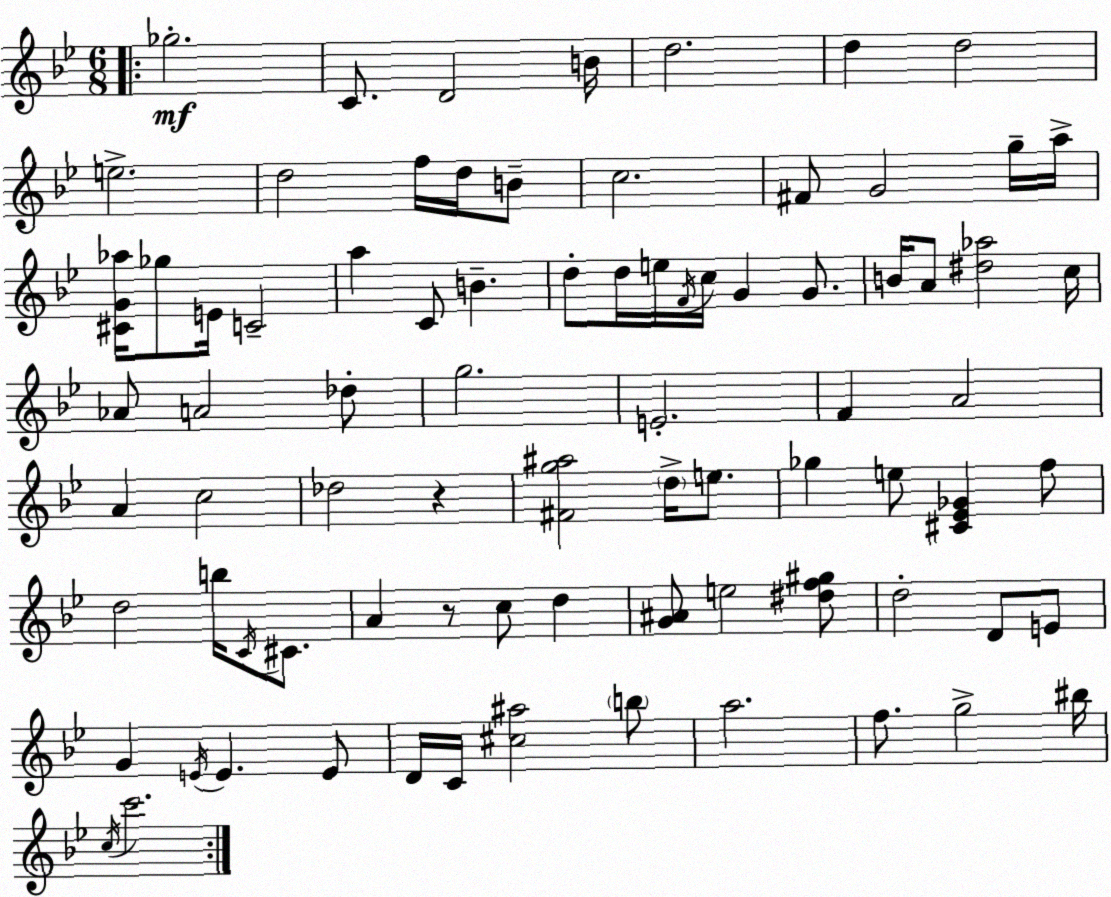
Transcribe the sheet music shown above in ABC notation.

X:1
T:
M:6/8
L:1/8
K:Bb
|: !mf!._g6 | C3/2 D4 =B/2 | d6 | d2 d4 |
!accent!=e6 | d4 f/2 d/2 !tenuto!=B | c6 | ^F G4 !tenuto!g/2 !accent!a/2 |
[^CG_a]/2 _g =E/2 !tenuto!=C4 | a2 C !tenuto!=B3 | .d d/2 =e/2 {/F/2} c/2 G2 G3/2 | =B/2 A [^d_a]4 c/2 |
_A =A4 ._d | g6 | .=E6 | F2 A4 |
A2 c4 | _d4 z2 | [^Fg^a]4 !accent!d/2 =e3/2 | _g2 =e [^C_E_G]2 f |
d4 =b/2 {/C/2} ^C3/2 | A2 z c d2 | [G^A] =e4 [^df^g] | .d4 D =E |
G2 {/=E/2} =E3 =E | D/2 C/2 [^c^a]4 =b | a6 | f3/2 !accent!g4 ^b/2 |
{/c/2} c'6 :|